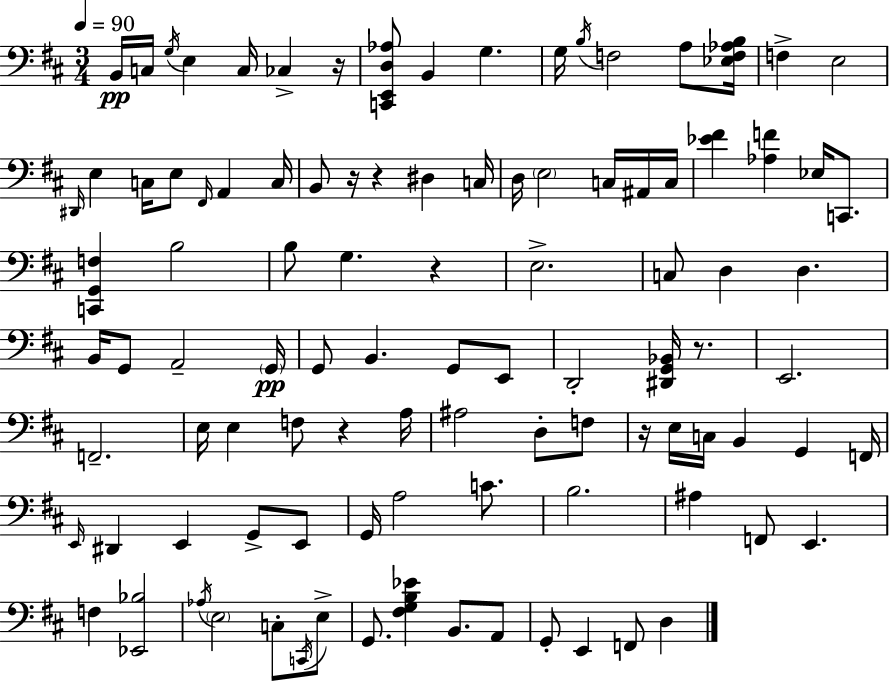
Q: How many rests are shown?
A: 7